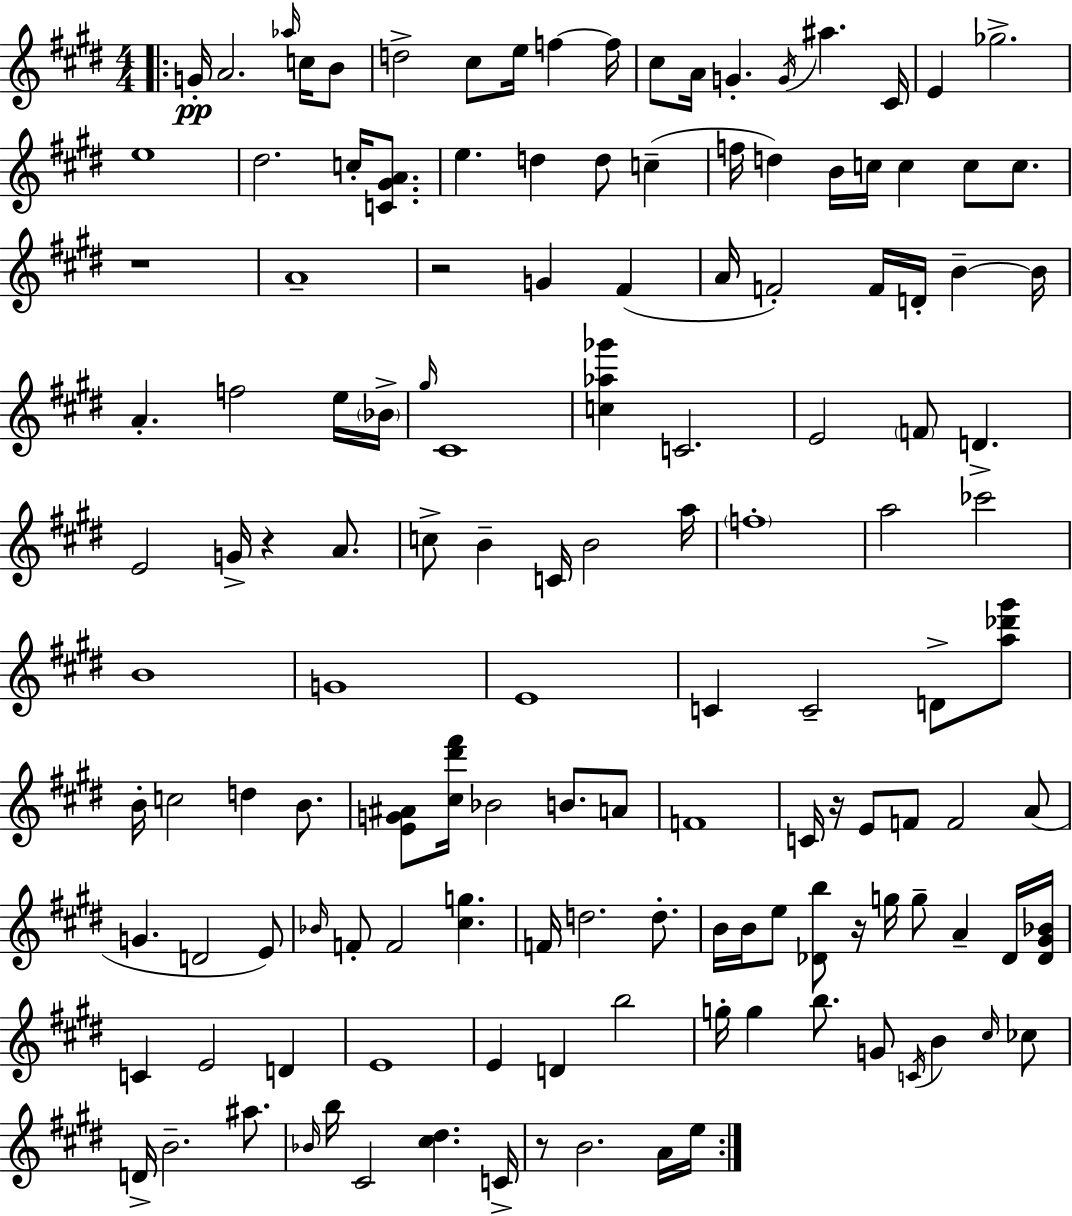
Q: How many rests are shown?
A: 6